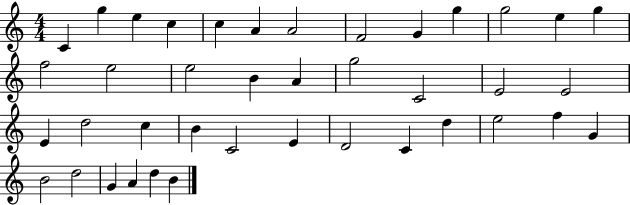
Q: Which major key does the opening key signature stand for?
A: C major